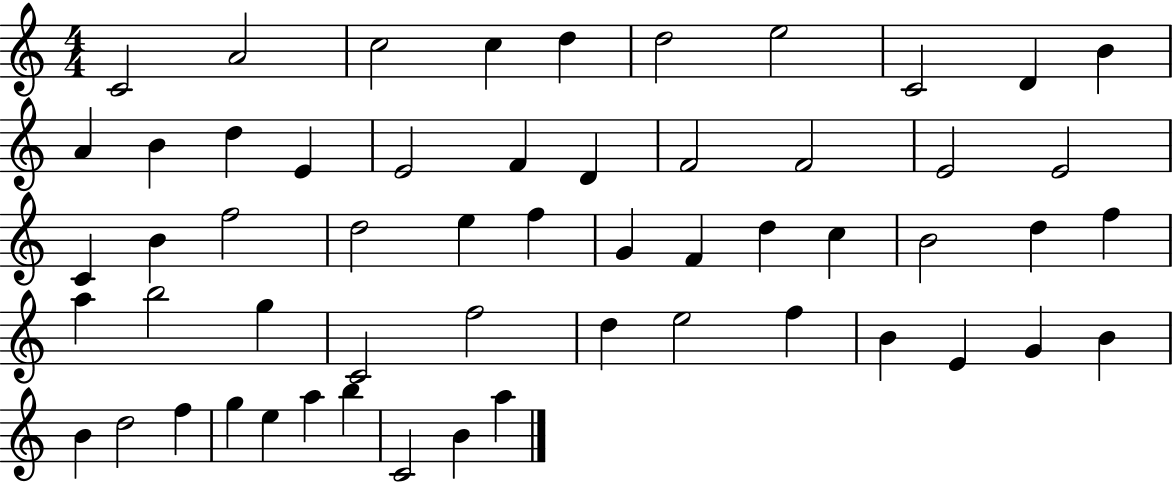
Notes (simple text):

C4/h A4/h C5/h C5/q D5/q D5/h E5/h C4/h D4/q B4/q A4/q B4/q D5/q E4/q E4/h F4/q D4/q F4/h F4/h E4/h E4/h C4/q B4/q F5/h D5/h E5/q F5/q G4/q F4/q D5/q C5/q B4/h D5/q F5/q A5/q B5/h G5/q C4/h F5/h D5/q E5/h F5/q B4/q E4/q G4/q B4/q B4/q D5/h F5/q G5/q E5/q A5/q B5/q C4/h B4/q A5/q